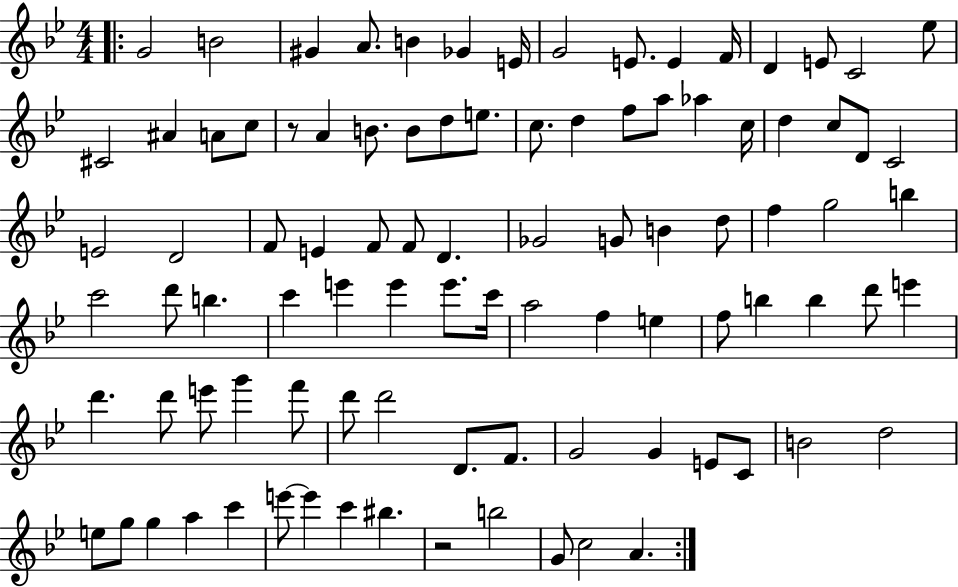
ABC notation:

X:1
T:
M:4/4
L:1/8
K:Bb
|: G4 =B4 | ^G2 A3/2 =B2 _G2 =E/2 | G4 =E3/2 =E2 F/2 | D2 =E C4 _e |
^C4 ^A2 =A =c | z A2 =B3/2 =B d =e3/2 | c3/2 d2 f a _a2 c/2 | d2 c D C4 |
=E4 D4 | F =E2 F F D3 | _G4 =G =B2 d | f2 g4 =b2 |
c'4 d' =b3 | c'2 =e'2 =e'2 =e'3/2 c'/2 | a4 f2 =e2 | f =b2 =b2 d' =e'2 |
d'3 d' =e' g'2 f' | d' d'4 D3/2 F3/2 | G4 G2 =E C | =B4 d4 |
=e g g2 a2 c'2 | =e'- =e'2 c'2 ^b3 | z4 =b4 | G c4 A3 :|